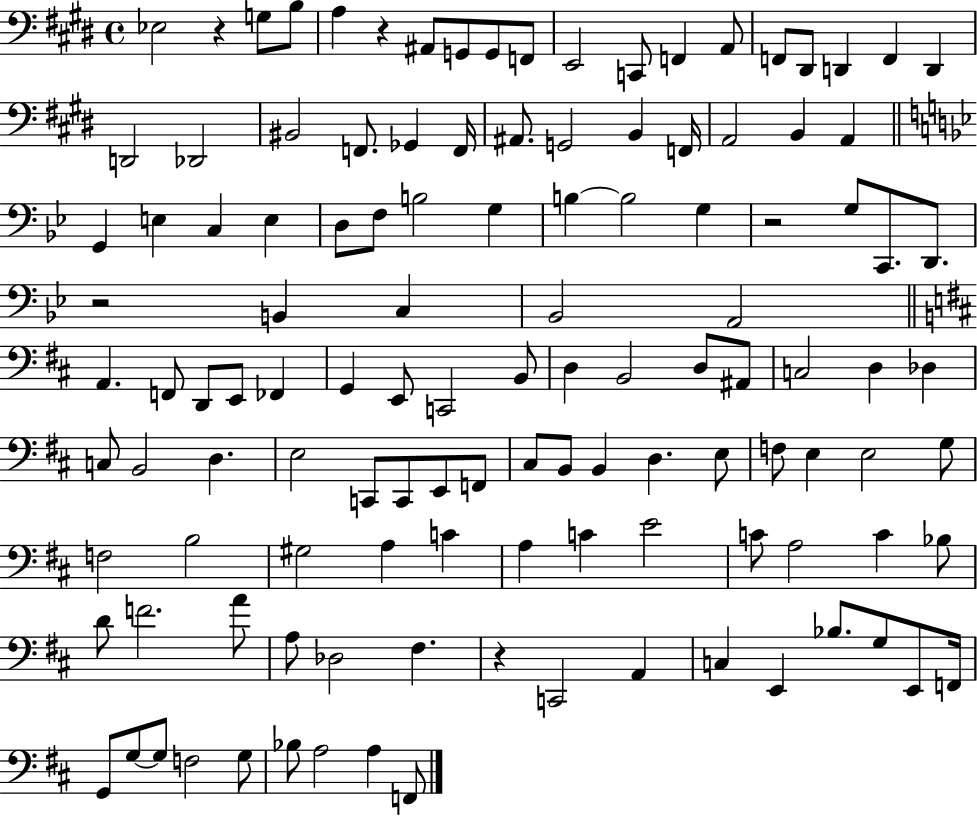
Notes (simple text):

Eb3/h R/q G3/e B3/e A3/q R/q A#2/e G2/e G2/e F2/e E2/h C2/e F2/q A2/e F2/e D#2/e D2/q F2/q D2/q D2/h Db2/h B#2/h F2/e. Gb2/q F2/s A#2/e. G2/h B2/q F2/s A2/h B2/q A2/q G2/q E3/q C3/q E3/q D3/e F3/e B3/h G3/q B3/q B3/h G3/q R/h G3/e C2/e. D2/e. R/h B2/q C3/q Bb2/h A2/h A2/q. F2/e D2/e E2/e Fb2/q G2/q E2/e C2/h B2/e D3/q B2/h D3/e A#2/e C3/h D3/q Db3/q C3/e B2/h D3/q. E3/h C2/e C2/e E2/e F2/e C#3/e B2/e B2/q D3/q. E3/e F3/e E3/q E3/h G3/e F3/h B3/h G#3/h A3/q C4/q A3/q C4/q E4/h C4/e A3/h C4/q Bb3/e D4/e F4/h. A4/e A3/e Db3/h F#3/q. R/q C2/h A2/q C3/q E2/q Bb3/e. G3/e E2/e F2/s G2/e G3/e G3/e F3/h G3/e Bb3/e A3/h A3/q F2/e